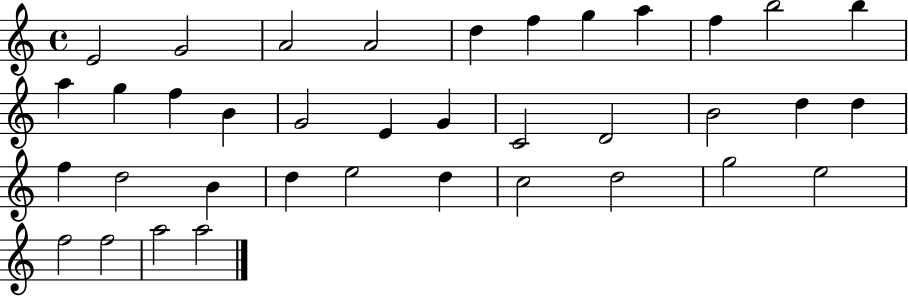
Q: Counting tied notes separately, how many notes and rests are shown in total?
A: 37